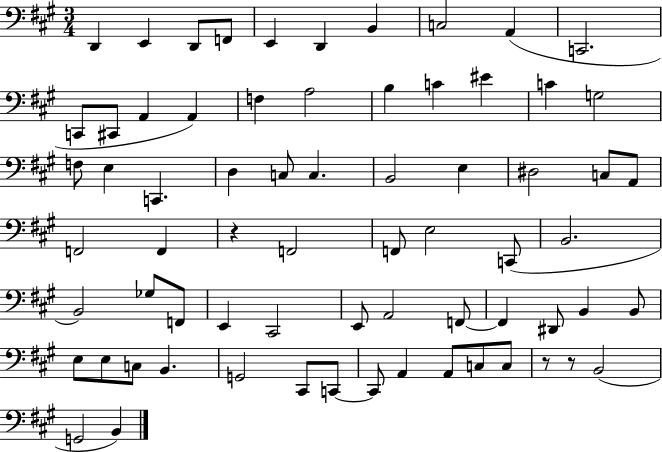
{
  \clef bass
  \numericTimeSignature
  \time 3/4
  \key a \major
  d,4 e,4 d,8 f,8 | e,4 d,4 b,4 | c2 a,4( | c,2. | \break c,8 cis,8 a,4 a,4) | f4 a2 | b4 c'4 eis'4 | c'4 g2 | \break f8 e4 c,4. | d4 c8 c4. | b,2 e4 | dis2 c8 a,8 | \break f,2 f,4 | r4 f,2 | f,8 e2 c,8( | b,2. | \break b,2) ges8 f,8 | e,4 cis,2 | e,8 a,2 f,8~ | f,4 dis,8 b,4 b,8 | \break e8 e8 c8 b,4. | g,2 cis,8 c,8~ | c,8 a,4 a,8 c8 c8 | r8 r8 b,2( | \break g,2 b,4) | \bar "|."
}